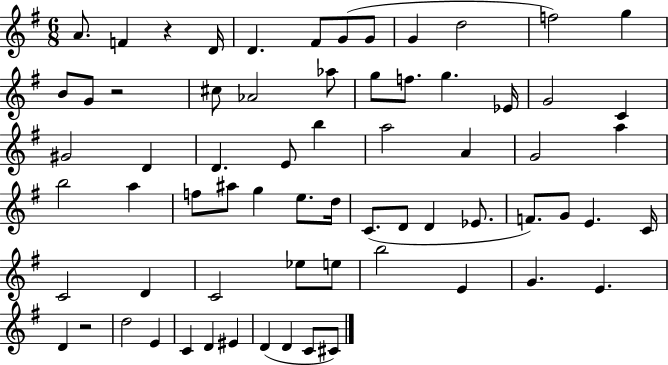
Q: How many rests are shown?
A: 3